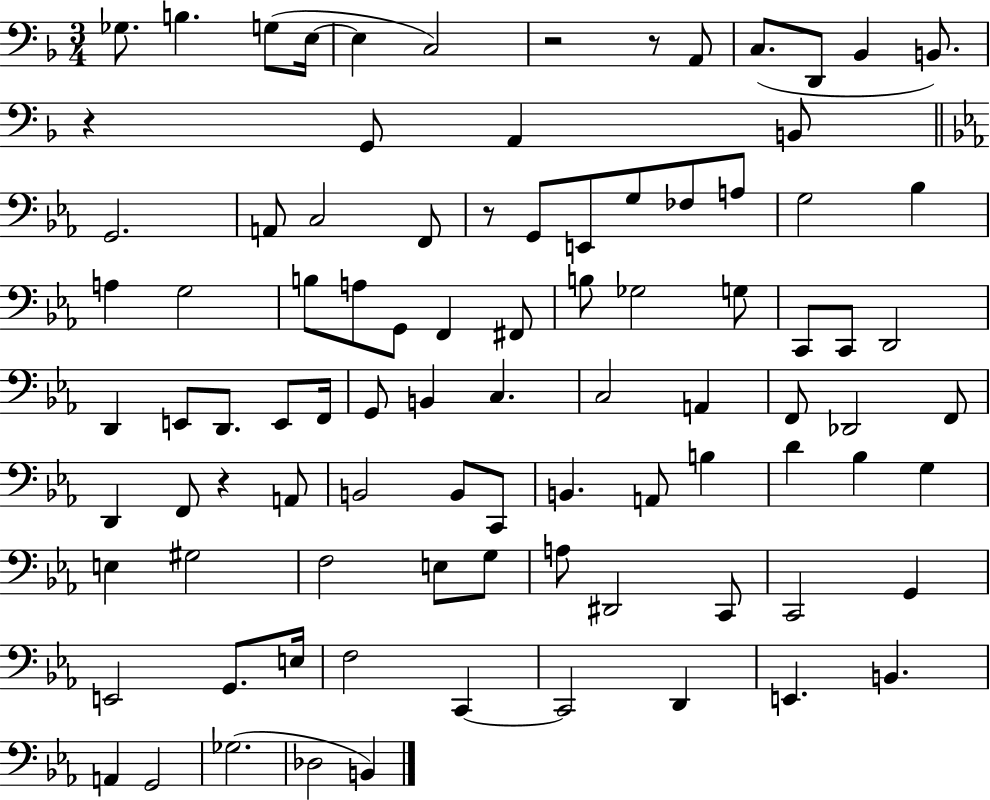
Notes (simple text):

Gb3/e. B3/q. G3/e E3/s E3/q C3/h R/h R/e A2/e C3/e. D2/e Bb2/q B2/e. R/q G2/e A2/q B2/e G2/h. A2/e C3/h F2/e R/e G2/e E2/e G3/e Fb3/e A3/e G3/h Bb3/q A3/q G3/h B3/e A3/e G2/e F2/q F#2/e B3/e Gb3/h G3/e C2/e C2/e D2/h D2/q E2/e D2/e. E2/e F2/s G2/e B2/q C3/q. C3/h A2/q F2/e Db2/h F2/e D2/q F2/e R/q A2/e B2/h B2/e C2/e B2/q. A2/e B3/q D4/q Bb3/q G3/q E3/q G#3/h F3/h E3/e G3/e A3/e D#2/h C2/e C2/h G2/q E2/h G2/e. E3/s F3/h C2/q C2/h D2/q E2/q. B2/q. A2/q G2/h Gb3/h. Db3/h B2/q